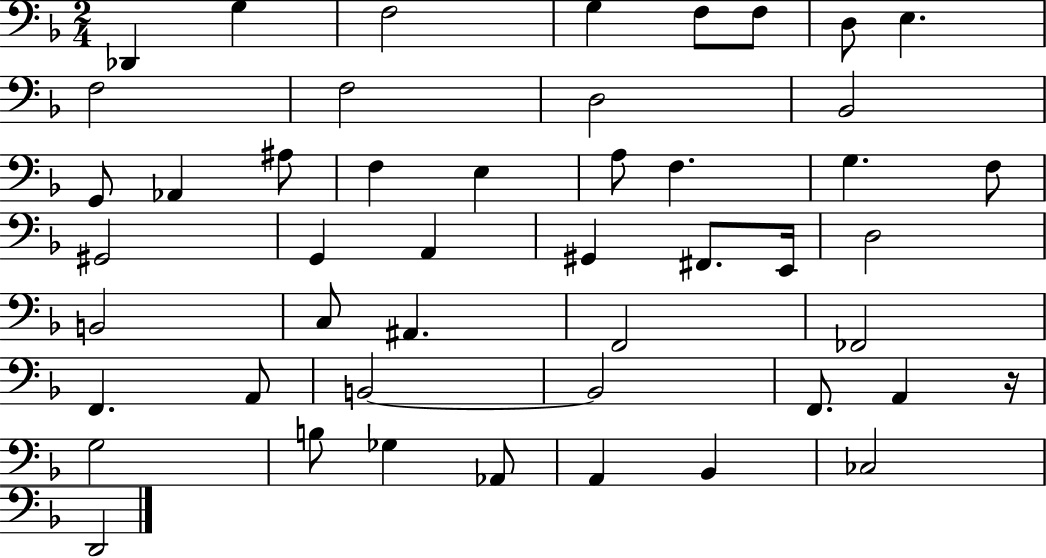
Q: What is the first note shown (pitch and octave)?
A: Db2